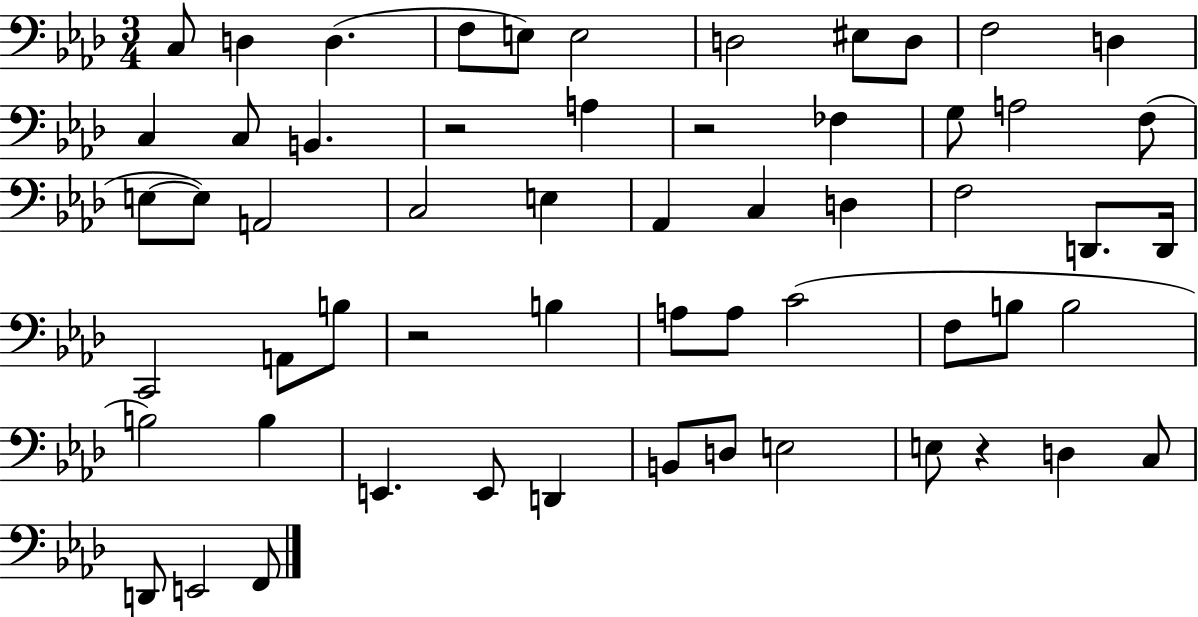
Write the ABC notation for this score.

X:1
T:
M:3/4
L:1/8
K:Ab clef=bass
C, =D,2 (=D,3 | F, =E,) =E,4 | =D,4 ^E, =D, | F,4 =D,2 |
C,2 C, =B,,3 | z4 =A,2 | z4 _F,2 | G, =A,4 (F, |
=E,- =E,) =A,,4 | C,4 =E,2 | A,,2 C,2 =D,2 | F,4 =D,,3/2 =D,,/2 |
C,,4 =A,, =B, | z4 =B,2 | =A, =A, (C4 | F, =B, =B,4 |
=B,4) =B,2 | =E,,3 =E,, =D,,2 | =B,, =D, =E,4 | =E, z2 =D,2 C, |
=D,, =E,,4 F,, |]